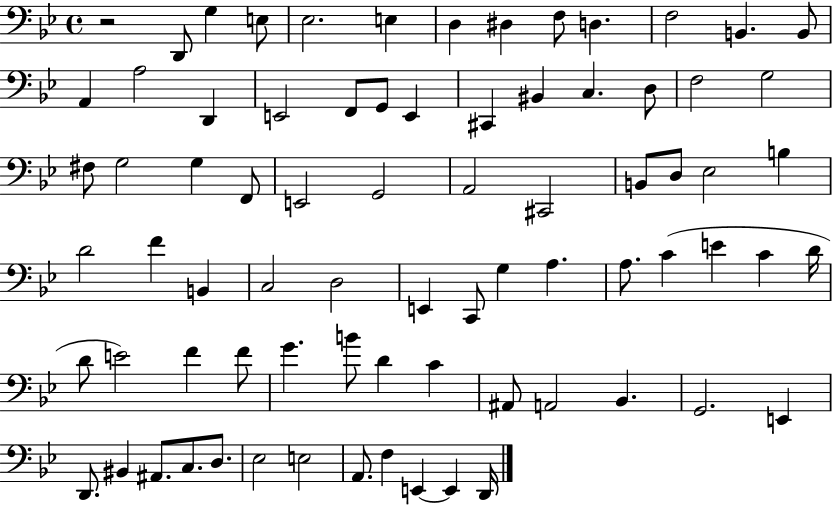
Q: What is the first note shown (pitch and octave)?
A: D2